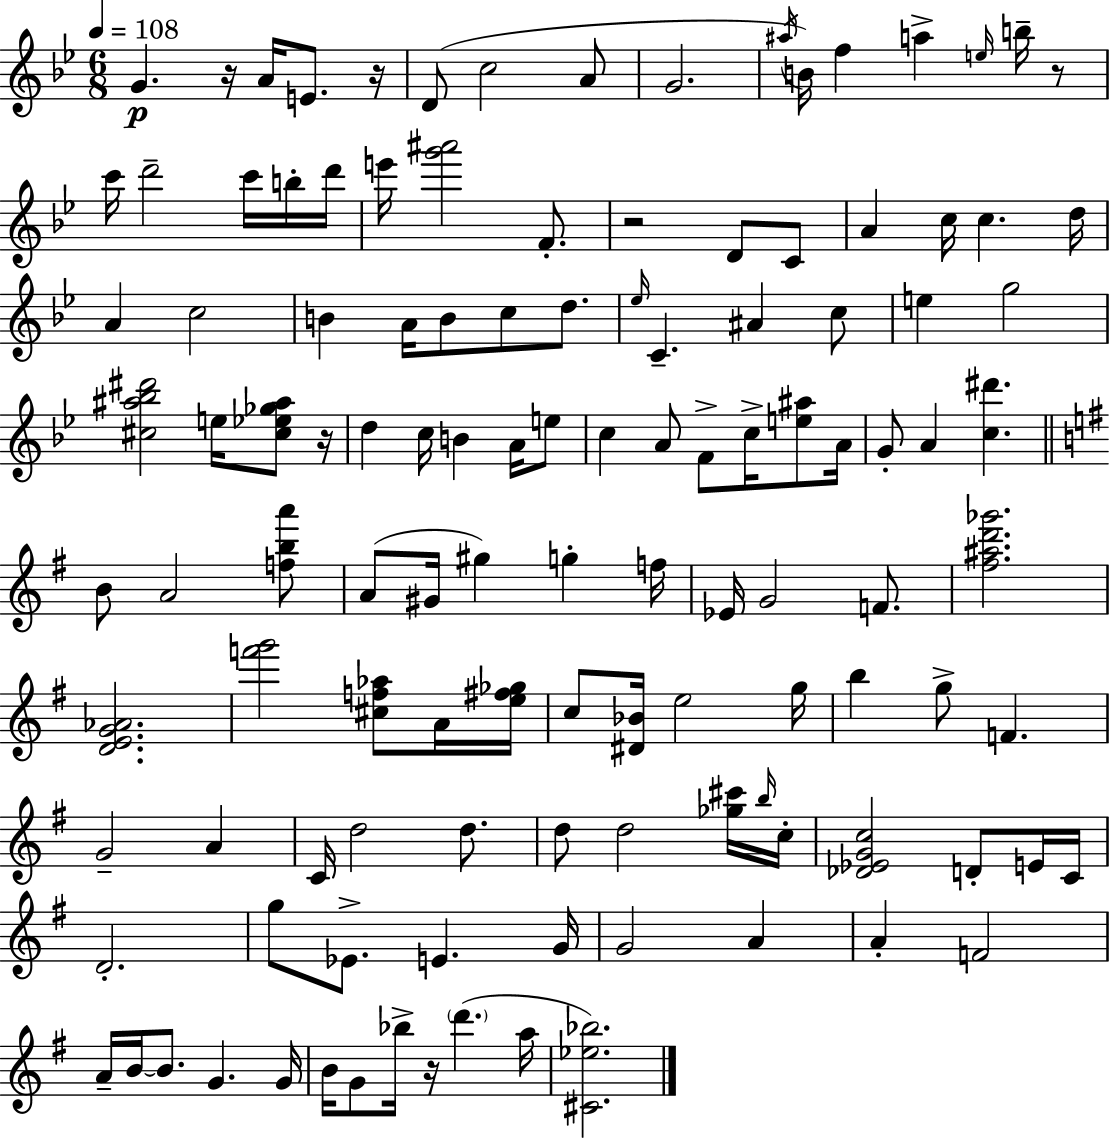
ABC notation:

X:1
T:
M:6/8
L:1/8
Q:1/4=108
K:Bb
!p!G3 z/2 A/2 =E3/2 z/2 | (D c4 A | G6 | {/^a/2} =B/2) f2 !accent!=a2 {=e/2} !tenuto!=b/2 z |
c'/2 !tenuto!d'4 c'/2 .=b/2 d'/2 | =e'/2 [g'^a']4 .F3/2 | z4 D C | A2 c/2 c3 d/2 |
A2 c4 | =B2 A/2 =B c d3/2 | {e/2} !tenuto!C3 ^A2 c | =e2 g4 |
[^c^ab^d']4 =e/2 [^c_e_g^a] z/2 | d2 c/2 =B2 A/2 =e | c2 A !accent!F !accent!c/2 [=e^a] =A/2 | .G A2 [c^d']3 ||
K:Em
B A4 [=fba'] | (A ^G/2 ^g2) .=g2 =f/2 | _E/2 G4 =F3/2 | [f^ad'_g']6 |
[DEG_A]6 | [=f'g']4 [^c=f_a] =A/2 [e^f_g]/2 | c [^D_B]/2 e4 g/2 | b2 !accent!g =F3 |
!tenuto!G4 A2 | C/2 d4 d3/2 | d d4 [_g^c']/2 {b/2} .=c/2 | [_D_EGc]4 .=D =E/2 C/2 |
.D6 | g !accent!_E3/2 =E3 G/2 | G4 A2 | .A2 =F4 |
!tenuto!A/2 B/2- B3/2 G3 G/2 | B/2 G !accent!_b/2 z/2 (d'3 a/2 | [^C_e_b]6) |]